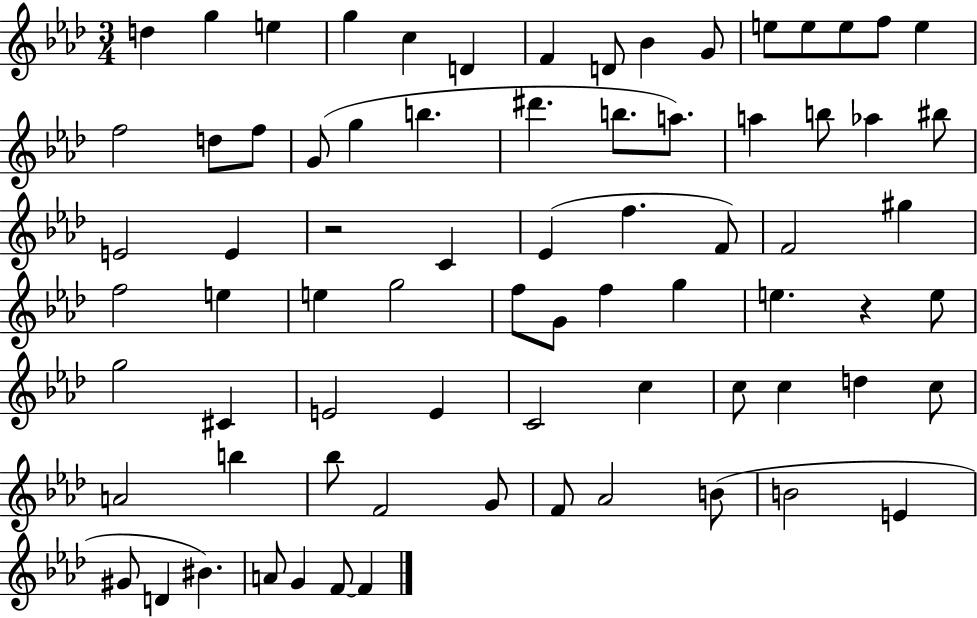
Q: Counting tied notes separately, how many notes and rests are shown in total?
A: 75